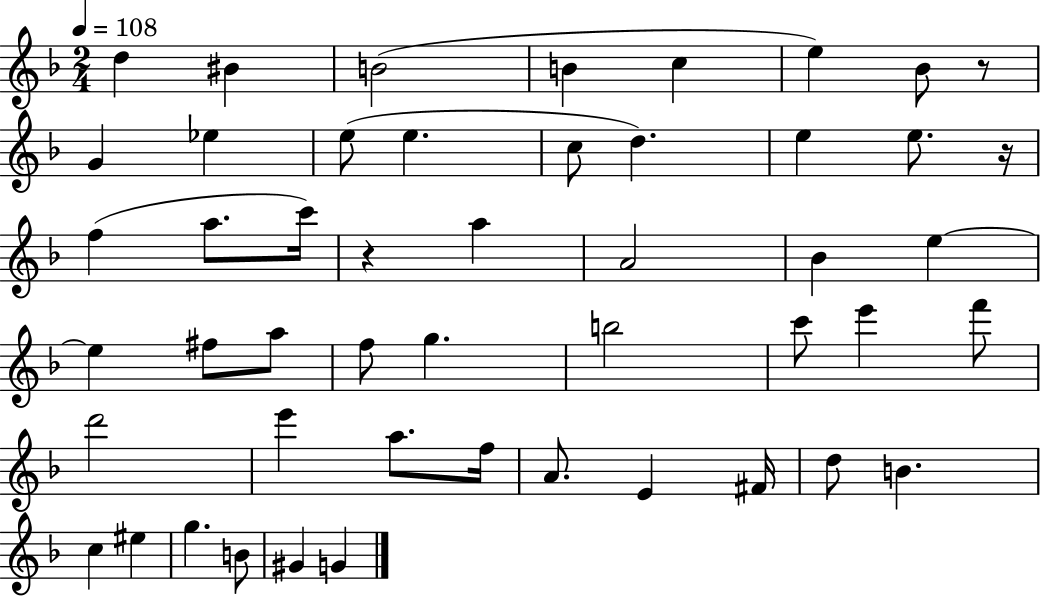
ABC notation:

X:1
T:
M:2/4
L:1/8
Q:1/4=108
K:F
d2 ^B2 | (=B4 | =B2 c2 | e2) B z |
G2 _e2 | (e e3 | c d3) | e2 e3/2 z/2 |
(f2 a3/2 c'/2) | z2 a2 | A4 | B2 e2- |
e2 ^f a | f g3 | =b4 | c' e'2 f' |
d'4 | e'2 a3/2 f/2 | A3/2 E2 ^F/2 | d =B3 |
c2 ^e2 | g3 =B | ^G2 =G2 |]